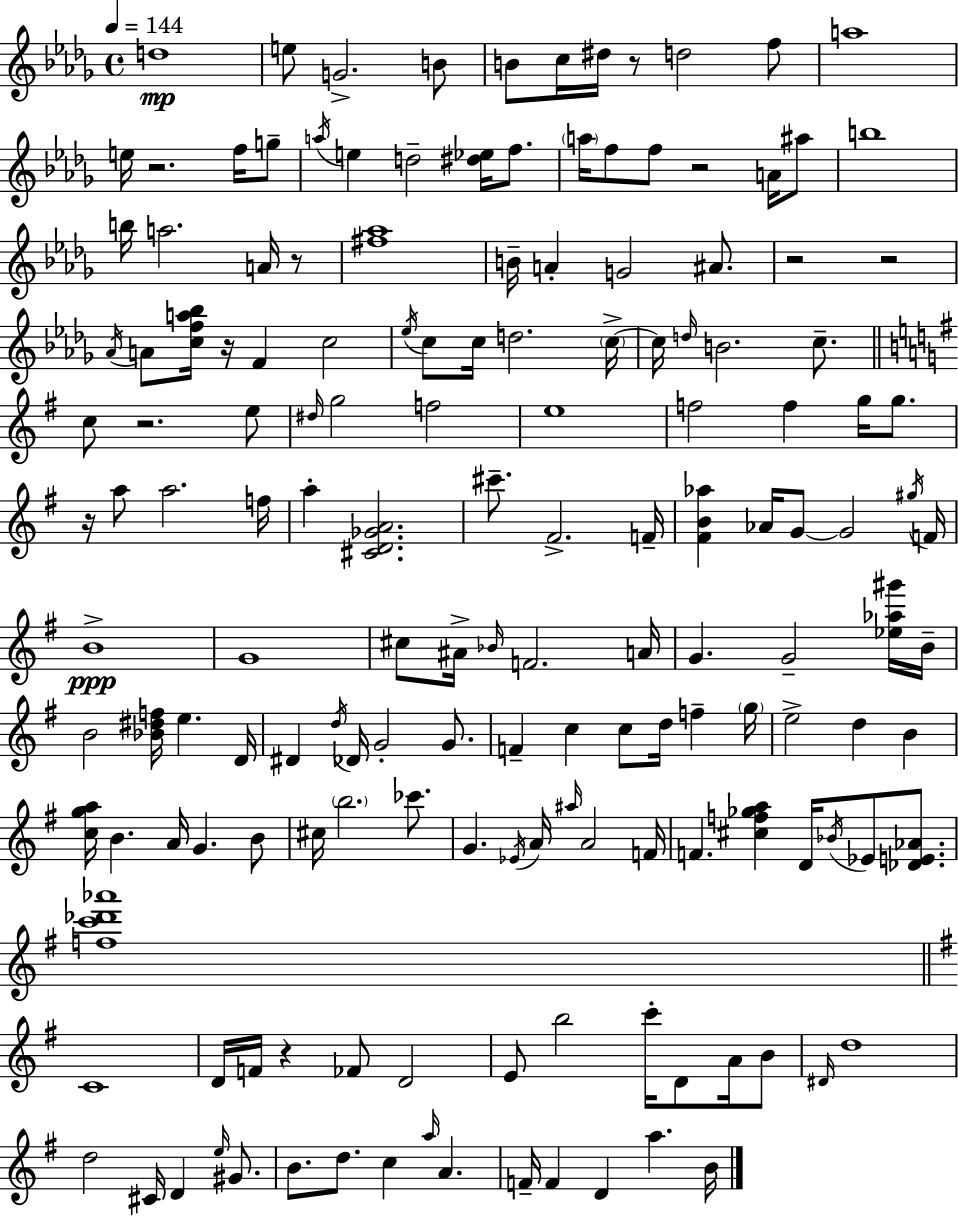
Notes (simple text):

D5/w E5/e G4/h. B4/e B4/e C5/s D#5/s R/e D5/h F5/e A5/w E5/s R/h. F5/s G5/e {A5/s} E5/q D5/h [D#5,Eb5]/s F5/e. A5/s F5/e F5/e R/h A4/s A#5/e B5/w B5/s A5/h. A4/s R/e [F#5,Ab5]/w B4/s A4/q G4/h A#4/e. R/h R/h {Ab4/s} A4/e [C5,F5,A5,Bb5]/s R/s F4/q C5/h {Eb5/s} C5/e C5/s D5/h. C5/s C5/s {D5/s} B4/h. C5/e. C5/e R/h. E5/e {D#5/s} G5/h F5/h E5/w F5/h F5/q G5/s G5/e. R/s A5/e A5/h. F5/s A5/q [C#4,D4,Gb4,A4]/h. C#6/e. F#4/h. F4/s [F#4,B4,Ab5]/q Ab4/s G4/e G4/h {G#5/s} F4/s B4/w G4/w C#5/e A#4/s {Bb4/s} F4/h. A4/s G4/q. G4/h [Eb5,Ab5,G#6]/s B4/s B4/h [Bb4,D#5,F5]/s E5/q. D4/s D#4/q {D5/s} Db4/s G4/h G4/e. F4/q C5/q C5/e D5/s F5/q G5/s E5/h D5/q B4/q [C5,G5,A5]/s B4/q. A4/s G4/q. B4/e C#5/s B5/h. Cb6/e. G4/q. {Eb4/s} A4/s {A#5/s} A4/h F4/s F4/q. [C#5,F5,Gb5,A5]/q D4/s {Bb4/s} Eb4/e [Db4,E4,Ab4]/e. [F5,C6,Db6,Ab6]/w C4/w D4/s F4/s R/q Fb4/e D4/h E4/e B5/h C6/s D4/e A4/s B4/e {D#4/s} D5/w D5/h C#4/s D4/q {E5/s} G#4/e. B4/e. D5/e. C5/q {A5/s} A4/q. F4/s F4/q D4/q A5/q. B4/s